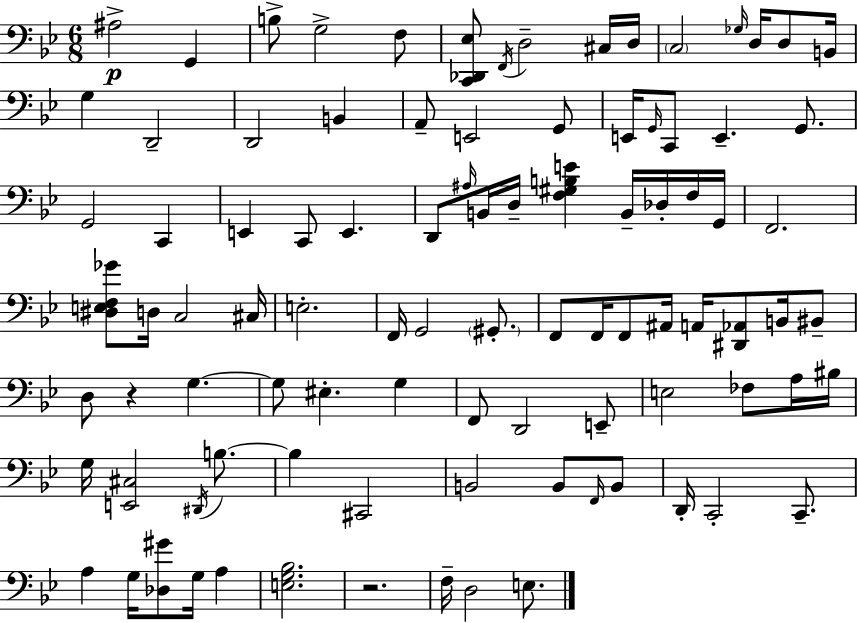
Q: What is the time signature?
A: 6/8